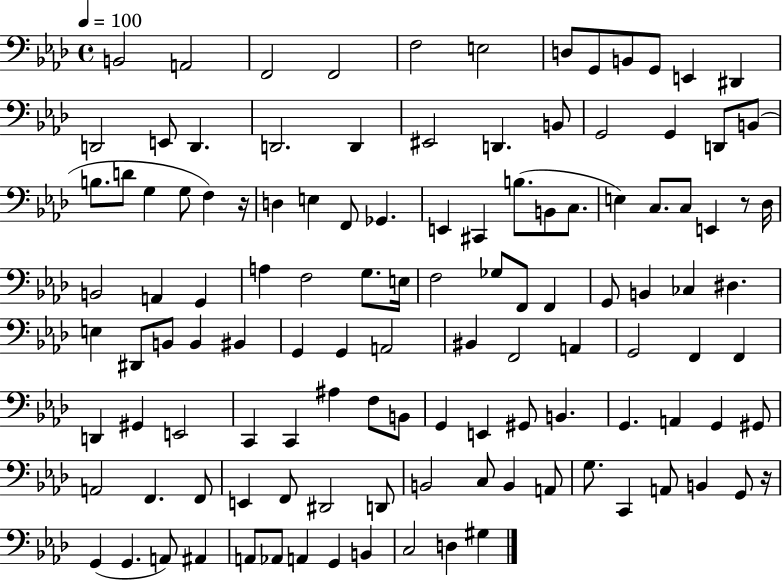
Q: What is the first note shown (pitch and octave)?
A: B2